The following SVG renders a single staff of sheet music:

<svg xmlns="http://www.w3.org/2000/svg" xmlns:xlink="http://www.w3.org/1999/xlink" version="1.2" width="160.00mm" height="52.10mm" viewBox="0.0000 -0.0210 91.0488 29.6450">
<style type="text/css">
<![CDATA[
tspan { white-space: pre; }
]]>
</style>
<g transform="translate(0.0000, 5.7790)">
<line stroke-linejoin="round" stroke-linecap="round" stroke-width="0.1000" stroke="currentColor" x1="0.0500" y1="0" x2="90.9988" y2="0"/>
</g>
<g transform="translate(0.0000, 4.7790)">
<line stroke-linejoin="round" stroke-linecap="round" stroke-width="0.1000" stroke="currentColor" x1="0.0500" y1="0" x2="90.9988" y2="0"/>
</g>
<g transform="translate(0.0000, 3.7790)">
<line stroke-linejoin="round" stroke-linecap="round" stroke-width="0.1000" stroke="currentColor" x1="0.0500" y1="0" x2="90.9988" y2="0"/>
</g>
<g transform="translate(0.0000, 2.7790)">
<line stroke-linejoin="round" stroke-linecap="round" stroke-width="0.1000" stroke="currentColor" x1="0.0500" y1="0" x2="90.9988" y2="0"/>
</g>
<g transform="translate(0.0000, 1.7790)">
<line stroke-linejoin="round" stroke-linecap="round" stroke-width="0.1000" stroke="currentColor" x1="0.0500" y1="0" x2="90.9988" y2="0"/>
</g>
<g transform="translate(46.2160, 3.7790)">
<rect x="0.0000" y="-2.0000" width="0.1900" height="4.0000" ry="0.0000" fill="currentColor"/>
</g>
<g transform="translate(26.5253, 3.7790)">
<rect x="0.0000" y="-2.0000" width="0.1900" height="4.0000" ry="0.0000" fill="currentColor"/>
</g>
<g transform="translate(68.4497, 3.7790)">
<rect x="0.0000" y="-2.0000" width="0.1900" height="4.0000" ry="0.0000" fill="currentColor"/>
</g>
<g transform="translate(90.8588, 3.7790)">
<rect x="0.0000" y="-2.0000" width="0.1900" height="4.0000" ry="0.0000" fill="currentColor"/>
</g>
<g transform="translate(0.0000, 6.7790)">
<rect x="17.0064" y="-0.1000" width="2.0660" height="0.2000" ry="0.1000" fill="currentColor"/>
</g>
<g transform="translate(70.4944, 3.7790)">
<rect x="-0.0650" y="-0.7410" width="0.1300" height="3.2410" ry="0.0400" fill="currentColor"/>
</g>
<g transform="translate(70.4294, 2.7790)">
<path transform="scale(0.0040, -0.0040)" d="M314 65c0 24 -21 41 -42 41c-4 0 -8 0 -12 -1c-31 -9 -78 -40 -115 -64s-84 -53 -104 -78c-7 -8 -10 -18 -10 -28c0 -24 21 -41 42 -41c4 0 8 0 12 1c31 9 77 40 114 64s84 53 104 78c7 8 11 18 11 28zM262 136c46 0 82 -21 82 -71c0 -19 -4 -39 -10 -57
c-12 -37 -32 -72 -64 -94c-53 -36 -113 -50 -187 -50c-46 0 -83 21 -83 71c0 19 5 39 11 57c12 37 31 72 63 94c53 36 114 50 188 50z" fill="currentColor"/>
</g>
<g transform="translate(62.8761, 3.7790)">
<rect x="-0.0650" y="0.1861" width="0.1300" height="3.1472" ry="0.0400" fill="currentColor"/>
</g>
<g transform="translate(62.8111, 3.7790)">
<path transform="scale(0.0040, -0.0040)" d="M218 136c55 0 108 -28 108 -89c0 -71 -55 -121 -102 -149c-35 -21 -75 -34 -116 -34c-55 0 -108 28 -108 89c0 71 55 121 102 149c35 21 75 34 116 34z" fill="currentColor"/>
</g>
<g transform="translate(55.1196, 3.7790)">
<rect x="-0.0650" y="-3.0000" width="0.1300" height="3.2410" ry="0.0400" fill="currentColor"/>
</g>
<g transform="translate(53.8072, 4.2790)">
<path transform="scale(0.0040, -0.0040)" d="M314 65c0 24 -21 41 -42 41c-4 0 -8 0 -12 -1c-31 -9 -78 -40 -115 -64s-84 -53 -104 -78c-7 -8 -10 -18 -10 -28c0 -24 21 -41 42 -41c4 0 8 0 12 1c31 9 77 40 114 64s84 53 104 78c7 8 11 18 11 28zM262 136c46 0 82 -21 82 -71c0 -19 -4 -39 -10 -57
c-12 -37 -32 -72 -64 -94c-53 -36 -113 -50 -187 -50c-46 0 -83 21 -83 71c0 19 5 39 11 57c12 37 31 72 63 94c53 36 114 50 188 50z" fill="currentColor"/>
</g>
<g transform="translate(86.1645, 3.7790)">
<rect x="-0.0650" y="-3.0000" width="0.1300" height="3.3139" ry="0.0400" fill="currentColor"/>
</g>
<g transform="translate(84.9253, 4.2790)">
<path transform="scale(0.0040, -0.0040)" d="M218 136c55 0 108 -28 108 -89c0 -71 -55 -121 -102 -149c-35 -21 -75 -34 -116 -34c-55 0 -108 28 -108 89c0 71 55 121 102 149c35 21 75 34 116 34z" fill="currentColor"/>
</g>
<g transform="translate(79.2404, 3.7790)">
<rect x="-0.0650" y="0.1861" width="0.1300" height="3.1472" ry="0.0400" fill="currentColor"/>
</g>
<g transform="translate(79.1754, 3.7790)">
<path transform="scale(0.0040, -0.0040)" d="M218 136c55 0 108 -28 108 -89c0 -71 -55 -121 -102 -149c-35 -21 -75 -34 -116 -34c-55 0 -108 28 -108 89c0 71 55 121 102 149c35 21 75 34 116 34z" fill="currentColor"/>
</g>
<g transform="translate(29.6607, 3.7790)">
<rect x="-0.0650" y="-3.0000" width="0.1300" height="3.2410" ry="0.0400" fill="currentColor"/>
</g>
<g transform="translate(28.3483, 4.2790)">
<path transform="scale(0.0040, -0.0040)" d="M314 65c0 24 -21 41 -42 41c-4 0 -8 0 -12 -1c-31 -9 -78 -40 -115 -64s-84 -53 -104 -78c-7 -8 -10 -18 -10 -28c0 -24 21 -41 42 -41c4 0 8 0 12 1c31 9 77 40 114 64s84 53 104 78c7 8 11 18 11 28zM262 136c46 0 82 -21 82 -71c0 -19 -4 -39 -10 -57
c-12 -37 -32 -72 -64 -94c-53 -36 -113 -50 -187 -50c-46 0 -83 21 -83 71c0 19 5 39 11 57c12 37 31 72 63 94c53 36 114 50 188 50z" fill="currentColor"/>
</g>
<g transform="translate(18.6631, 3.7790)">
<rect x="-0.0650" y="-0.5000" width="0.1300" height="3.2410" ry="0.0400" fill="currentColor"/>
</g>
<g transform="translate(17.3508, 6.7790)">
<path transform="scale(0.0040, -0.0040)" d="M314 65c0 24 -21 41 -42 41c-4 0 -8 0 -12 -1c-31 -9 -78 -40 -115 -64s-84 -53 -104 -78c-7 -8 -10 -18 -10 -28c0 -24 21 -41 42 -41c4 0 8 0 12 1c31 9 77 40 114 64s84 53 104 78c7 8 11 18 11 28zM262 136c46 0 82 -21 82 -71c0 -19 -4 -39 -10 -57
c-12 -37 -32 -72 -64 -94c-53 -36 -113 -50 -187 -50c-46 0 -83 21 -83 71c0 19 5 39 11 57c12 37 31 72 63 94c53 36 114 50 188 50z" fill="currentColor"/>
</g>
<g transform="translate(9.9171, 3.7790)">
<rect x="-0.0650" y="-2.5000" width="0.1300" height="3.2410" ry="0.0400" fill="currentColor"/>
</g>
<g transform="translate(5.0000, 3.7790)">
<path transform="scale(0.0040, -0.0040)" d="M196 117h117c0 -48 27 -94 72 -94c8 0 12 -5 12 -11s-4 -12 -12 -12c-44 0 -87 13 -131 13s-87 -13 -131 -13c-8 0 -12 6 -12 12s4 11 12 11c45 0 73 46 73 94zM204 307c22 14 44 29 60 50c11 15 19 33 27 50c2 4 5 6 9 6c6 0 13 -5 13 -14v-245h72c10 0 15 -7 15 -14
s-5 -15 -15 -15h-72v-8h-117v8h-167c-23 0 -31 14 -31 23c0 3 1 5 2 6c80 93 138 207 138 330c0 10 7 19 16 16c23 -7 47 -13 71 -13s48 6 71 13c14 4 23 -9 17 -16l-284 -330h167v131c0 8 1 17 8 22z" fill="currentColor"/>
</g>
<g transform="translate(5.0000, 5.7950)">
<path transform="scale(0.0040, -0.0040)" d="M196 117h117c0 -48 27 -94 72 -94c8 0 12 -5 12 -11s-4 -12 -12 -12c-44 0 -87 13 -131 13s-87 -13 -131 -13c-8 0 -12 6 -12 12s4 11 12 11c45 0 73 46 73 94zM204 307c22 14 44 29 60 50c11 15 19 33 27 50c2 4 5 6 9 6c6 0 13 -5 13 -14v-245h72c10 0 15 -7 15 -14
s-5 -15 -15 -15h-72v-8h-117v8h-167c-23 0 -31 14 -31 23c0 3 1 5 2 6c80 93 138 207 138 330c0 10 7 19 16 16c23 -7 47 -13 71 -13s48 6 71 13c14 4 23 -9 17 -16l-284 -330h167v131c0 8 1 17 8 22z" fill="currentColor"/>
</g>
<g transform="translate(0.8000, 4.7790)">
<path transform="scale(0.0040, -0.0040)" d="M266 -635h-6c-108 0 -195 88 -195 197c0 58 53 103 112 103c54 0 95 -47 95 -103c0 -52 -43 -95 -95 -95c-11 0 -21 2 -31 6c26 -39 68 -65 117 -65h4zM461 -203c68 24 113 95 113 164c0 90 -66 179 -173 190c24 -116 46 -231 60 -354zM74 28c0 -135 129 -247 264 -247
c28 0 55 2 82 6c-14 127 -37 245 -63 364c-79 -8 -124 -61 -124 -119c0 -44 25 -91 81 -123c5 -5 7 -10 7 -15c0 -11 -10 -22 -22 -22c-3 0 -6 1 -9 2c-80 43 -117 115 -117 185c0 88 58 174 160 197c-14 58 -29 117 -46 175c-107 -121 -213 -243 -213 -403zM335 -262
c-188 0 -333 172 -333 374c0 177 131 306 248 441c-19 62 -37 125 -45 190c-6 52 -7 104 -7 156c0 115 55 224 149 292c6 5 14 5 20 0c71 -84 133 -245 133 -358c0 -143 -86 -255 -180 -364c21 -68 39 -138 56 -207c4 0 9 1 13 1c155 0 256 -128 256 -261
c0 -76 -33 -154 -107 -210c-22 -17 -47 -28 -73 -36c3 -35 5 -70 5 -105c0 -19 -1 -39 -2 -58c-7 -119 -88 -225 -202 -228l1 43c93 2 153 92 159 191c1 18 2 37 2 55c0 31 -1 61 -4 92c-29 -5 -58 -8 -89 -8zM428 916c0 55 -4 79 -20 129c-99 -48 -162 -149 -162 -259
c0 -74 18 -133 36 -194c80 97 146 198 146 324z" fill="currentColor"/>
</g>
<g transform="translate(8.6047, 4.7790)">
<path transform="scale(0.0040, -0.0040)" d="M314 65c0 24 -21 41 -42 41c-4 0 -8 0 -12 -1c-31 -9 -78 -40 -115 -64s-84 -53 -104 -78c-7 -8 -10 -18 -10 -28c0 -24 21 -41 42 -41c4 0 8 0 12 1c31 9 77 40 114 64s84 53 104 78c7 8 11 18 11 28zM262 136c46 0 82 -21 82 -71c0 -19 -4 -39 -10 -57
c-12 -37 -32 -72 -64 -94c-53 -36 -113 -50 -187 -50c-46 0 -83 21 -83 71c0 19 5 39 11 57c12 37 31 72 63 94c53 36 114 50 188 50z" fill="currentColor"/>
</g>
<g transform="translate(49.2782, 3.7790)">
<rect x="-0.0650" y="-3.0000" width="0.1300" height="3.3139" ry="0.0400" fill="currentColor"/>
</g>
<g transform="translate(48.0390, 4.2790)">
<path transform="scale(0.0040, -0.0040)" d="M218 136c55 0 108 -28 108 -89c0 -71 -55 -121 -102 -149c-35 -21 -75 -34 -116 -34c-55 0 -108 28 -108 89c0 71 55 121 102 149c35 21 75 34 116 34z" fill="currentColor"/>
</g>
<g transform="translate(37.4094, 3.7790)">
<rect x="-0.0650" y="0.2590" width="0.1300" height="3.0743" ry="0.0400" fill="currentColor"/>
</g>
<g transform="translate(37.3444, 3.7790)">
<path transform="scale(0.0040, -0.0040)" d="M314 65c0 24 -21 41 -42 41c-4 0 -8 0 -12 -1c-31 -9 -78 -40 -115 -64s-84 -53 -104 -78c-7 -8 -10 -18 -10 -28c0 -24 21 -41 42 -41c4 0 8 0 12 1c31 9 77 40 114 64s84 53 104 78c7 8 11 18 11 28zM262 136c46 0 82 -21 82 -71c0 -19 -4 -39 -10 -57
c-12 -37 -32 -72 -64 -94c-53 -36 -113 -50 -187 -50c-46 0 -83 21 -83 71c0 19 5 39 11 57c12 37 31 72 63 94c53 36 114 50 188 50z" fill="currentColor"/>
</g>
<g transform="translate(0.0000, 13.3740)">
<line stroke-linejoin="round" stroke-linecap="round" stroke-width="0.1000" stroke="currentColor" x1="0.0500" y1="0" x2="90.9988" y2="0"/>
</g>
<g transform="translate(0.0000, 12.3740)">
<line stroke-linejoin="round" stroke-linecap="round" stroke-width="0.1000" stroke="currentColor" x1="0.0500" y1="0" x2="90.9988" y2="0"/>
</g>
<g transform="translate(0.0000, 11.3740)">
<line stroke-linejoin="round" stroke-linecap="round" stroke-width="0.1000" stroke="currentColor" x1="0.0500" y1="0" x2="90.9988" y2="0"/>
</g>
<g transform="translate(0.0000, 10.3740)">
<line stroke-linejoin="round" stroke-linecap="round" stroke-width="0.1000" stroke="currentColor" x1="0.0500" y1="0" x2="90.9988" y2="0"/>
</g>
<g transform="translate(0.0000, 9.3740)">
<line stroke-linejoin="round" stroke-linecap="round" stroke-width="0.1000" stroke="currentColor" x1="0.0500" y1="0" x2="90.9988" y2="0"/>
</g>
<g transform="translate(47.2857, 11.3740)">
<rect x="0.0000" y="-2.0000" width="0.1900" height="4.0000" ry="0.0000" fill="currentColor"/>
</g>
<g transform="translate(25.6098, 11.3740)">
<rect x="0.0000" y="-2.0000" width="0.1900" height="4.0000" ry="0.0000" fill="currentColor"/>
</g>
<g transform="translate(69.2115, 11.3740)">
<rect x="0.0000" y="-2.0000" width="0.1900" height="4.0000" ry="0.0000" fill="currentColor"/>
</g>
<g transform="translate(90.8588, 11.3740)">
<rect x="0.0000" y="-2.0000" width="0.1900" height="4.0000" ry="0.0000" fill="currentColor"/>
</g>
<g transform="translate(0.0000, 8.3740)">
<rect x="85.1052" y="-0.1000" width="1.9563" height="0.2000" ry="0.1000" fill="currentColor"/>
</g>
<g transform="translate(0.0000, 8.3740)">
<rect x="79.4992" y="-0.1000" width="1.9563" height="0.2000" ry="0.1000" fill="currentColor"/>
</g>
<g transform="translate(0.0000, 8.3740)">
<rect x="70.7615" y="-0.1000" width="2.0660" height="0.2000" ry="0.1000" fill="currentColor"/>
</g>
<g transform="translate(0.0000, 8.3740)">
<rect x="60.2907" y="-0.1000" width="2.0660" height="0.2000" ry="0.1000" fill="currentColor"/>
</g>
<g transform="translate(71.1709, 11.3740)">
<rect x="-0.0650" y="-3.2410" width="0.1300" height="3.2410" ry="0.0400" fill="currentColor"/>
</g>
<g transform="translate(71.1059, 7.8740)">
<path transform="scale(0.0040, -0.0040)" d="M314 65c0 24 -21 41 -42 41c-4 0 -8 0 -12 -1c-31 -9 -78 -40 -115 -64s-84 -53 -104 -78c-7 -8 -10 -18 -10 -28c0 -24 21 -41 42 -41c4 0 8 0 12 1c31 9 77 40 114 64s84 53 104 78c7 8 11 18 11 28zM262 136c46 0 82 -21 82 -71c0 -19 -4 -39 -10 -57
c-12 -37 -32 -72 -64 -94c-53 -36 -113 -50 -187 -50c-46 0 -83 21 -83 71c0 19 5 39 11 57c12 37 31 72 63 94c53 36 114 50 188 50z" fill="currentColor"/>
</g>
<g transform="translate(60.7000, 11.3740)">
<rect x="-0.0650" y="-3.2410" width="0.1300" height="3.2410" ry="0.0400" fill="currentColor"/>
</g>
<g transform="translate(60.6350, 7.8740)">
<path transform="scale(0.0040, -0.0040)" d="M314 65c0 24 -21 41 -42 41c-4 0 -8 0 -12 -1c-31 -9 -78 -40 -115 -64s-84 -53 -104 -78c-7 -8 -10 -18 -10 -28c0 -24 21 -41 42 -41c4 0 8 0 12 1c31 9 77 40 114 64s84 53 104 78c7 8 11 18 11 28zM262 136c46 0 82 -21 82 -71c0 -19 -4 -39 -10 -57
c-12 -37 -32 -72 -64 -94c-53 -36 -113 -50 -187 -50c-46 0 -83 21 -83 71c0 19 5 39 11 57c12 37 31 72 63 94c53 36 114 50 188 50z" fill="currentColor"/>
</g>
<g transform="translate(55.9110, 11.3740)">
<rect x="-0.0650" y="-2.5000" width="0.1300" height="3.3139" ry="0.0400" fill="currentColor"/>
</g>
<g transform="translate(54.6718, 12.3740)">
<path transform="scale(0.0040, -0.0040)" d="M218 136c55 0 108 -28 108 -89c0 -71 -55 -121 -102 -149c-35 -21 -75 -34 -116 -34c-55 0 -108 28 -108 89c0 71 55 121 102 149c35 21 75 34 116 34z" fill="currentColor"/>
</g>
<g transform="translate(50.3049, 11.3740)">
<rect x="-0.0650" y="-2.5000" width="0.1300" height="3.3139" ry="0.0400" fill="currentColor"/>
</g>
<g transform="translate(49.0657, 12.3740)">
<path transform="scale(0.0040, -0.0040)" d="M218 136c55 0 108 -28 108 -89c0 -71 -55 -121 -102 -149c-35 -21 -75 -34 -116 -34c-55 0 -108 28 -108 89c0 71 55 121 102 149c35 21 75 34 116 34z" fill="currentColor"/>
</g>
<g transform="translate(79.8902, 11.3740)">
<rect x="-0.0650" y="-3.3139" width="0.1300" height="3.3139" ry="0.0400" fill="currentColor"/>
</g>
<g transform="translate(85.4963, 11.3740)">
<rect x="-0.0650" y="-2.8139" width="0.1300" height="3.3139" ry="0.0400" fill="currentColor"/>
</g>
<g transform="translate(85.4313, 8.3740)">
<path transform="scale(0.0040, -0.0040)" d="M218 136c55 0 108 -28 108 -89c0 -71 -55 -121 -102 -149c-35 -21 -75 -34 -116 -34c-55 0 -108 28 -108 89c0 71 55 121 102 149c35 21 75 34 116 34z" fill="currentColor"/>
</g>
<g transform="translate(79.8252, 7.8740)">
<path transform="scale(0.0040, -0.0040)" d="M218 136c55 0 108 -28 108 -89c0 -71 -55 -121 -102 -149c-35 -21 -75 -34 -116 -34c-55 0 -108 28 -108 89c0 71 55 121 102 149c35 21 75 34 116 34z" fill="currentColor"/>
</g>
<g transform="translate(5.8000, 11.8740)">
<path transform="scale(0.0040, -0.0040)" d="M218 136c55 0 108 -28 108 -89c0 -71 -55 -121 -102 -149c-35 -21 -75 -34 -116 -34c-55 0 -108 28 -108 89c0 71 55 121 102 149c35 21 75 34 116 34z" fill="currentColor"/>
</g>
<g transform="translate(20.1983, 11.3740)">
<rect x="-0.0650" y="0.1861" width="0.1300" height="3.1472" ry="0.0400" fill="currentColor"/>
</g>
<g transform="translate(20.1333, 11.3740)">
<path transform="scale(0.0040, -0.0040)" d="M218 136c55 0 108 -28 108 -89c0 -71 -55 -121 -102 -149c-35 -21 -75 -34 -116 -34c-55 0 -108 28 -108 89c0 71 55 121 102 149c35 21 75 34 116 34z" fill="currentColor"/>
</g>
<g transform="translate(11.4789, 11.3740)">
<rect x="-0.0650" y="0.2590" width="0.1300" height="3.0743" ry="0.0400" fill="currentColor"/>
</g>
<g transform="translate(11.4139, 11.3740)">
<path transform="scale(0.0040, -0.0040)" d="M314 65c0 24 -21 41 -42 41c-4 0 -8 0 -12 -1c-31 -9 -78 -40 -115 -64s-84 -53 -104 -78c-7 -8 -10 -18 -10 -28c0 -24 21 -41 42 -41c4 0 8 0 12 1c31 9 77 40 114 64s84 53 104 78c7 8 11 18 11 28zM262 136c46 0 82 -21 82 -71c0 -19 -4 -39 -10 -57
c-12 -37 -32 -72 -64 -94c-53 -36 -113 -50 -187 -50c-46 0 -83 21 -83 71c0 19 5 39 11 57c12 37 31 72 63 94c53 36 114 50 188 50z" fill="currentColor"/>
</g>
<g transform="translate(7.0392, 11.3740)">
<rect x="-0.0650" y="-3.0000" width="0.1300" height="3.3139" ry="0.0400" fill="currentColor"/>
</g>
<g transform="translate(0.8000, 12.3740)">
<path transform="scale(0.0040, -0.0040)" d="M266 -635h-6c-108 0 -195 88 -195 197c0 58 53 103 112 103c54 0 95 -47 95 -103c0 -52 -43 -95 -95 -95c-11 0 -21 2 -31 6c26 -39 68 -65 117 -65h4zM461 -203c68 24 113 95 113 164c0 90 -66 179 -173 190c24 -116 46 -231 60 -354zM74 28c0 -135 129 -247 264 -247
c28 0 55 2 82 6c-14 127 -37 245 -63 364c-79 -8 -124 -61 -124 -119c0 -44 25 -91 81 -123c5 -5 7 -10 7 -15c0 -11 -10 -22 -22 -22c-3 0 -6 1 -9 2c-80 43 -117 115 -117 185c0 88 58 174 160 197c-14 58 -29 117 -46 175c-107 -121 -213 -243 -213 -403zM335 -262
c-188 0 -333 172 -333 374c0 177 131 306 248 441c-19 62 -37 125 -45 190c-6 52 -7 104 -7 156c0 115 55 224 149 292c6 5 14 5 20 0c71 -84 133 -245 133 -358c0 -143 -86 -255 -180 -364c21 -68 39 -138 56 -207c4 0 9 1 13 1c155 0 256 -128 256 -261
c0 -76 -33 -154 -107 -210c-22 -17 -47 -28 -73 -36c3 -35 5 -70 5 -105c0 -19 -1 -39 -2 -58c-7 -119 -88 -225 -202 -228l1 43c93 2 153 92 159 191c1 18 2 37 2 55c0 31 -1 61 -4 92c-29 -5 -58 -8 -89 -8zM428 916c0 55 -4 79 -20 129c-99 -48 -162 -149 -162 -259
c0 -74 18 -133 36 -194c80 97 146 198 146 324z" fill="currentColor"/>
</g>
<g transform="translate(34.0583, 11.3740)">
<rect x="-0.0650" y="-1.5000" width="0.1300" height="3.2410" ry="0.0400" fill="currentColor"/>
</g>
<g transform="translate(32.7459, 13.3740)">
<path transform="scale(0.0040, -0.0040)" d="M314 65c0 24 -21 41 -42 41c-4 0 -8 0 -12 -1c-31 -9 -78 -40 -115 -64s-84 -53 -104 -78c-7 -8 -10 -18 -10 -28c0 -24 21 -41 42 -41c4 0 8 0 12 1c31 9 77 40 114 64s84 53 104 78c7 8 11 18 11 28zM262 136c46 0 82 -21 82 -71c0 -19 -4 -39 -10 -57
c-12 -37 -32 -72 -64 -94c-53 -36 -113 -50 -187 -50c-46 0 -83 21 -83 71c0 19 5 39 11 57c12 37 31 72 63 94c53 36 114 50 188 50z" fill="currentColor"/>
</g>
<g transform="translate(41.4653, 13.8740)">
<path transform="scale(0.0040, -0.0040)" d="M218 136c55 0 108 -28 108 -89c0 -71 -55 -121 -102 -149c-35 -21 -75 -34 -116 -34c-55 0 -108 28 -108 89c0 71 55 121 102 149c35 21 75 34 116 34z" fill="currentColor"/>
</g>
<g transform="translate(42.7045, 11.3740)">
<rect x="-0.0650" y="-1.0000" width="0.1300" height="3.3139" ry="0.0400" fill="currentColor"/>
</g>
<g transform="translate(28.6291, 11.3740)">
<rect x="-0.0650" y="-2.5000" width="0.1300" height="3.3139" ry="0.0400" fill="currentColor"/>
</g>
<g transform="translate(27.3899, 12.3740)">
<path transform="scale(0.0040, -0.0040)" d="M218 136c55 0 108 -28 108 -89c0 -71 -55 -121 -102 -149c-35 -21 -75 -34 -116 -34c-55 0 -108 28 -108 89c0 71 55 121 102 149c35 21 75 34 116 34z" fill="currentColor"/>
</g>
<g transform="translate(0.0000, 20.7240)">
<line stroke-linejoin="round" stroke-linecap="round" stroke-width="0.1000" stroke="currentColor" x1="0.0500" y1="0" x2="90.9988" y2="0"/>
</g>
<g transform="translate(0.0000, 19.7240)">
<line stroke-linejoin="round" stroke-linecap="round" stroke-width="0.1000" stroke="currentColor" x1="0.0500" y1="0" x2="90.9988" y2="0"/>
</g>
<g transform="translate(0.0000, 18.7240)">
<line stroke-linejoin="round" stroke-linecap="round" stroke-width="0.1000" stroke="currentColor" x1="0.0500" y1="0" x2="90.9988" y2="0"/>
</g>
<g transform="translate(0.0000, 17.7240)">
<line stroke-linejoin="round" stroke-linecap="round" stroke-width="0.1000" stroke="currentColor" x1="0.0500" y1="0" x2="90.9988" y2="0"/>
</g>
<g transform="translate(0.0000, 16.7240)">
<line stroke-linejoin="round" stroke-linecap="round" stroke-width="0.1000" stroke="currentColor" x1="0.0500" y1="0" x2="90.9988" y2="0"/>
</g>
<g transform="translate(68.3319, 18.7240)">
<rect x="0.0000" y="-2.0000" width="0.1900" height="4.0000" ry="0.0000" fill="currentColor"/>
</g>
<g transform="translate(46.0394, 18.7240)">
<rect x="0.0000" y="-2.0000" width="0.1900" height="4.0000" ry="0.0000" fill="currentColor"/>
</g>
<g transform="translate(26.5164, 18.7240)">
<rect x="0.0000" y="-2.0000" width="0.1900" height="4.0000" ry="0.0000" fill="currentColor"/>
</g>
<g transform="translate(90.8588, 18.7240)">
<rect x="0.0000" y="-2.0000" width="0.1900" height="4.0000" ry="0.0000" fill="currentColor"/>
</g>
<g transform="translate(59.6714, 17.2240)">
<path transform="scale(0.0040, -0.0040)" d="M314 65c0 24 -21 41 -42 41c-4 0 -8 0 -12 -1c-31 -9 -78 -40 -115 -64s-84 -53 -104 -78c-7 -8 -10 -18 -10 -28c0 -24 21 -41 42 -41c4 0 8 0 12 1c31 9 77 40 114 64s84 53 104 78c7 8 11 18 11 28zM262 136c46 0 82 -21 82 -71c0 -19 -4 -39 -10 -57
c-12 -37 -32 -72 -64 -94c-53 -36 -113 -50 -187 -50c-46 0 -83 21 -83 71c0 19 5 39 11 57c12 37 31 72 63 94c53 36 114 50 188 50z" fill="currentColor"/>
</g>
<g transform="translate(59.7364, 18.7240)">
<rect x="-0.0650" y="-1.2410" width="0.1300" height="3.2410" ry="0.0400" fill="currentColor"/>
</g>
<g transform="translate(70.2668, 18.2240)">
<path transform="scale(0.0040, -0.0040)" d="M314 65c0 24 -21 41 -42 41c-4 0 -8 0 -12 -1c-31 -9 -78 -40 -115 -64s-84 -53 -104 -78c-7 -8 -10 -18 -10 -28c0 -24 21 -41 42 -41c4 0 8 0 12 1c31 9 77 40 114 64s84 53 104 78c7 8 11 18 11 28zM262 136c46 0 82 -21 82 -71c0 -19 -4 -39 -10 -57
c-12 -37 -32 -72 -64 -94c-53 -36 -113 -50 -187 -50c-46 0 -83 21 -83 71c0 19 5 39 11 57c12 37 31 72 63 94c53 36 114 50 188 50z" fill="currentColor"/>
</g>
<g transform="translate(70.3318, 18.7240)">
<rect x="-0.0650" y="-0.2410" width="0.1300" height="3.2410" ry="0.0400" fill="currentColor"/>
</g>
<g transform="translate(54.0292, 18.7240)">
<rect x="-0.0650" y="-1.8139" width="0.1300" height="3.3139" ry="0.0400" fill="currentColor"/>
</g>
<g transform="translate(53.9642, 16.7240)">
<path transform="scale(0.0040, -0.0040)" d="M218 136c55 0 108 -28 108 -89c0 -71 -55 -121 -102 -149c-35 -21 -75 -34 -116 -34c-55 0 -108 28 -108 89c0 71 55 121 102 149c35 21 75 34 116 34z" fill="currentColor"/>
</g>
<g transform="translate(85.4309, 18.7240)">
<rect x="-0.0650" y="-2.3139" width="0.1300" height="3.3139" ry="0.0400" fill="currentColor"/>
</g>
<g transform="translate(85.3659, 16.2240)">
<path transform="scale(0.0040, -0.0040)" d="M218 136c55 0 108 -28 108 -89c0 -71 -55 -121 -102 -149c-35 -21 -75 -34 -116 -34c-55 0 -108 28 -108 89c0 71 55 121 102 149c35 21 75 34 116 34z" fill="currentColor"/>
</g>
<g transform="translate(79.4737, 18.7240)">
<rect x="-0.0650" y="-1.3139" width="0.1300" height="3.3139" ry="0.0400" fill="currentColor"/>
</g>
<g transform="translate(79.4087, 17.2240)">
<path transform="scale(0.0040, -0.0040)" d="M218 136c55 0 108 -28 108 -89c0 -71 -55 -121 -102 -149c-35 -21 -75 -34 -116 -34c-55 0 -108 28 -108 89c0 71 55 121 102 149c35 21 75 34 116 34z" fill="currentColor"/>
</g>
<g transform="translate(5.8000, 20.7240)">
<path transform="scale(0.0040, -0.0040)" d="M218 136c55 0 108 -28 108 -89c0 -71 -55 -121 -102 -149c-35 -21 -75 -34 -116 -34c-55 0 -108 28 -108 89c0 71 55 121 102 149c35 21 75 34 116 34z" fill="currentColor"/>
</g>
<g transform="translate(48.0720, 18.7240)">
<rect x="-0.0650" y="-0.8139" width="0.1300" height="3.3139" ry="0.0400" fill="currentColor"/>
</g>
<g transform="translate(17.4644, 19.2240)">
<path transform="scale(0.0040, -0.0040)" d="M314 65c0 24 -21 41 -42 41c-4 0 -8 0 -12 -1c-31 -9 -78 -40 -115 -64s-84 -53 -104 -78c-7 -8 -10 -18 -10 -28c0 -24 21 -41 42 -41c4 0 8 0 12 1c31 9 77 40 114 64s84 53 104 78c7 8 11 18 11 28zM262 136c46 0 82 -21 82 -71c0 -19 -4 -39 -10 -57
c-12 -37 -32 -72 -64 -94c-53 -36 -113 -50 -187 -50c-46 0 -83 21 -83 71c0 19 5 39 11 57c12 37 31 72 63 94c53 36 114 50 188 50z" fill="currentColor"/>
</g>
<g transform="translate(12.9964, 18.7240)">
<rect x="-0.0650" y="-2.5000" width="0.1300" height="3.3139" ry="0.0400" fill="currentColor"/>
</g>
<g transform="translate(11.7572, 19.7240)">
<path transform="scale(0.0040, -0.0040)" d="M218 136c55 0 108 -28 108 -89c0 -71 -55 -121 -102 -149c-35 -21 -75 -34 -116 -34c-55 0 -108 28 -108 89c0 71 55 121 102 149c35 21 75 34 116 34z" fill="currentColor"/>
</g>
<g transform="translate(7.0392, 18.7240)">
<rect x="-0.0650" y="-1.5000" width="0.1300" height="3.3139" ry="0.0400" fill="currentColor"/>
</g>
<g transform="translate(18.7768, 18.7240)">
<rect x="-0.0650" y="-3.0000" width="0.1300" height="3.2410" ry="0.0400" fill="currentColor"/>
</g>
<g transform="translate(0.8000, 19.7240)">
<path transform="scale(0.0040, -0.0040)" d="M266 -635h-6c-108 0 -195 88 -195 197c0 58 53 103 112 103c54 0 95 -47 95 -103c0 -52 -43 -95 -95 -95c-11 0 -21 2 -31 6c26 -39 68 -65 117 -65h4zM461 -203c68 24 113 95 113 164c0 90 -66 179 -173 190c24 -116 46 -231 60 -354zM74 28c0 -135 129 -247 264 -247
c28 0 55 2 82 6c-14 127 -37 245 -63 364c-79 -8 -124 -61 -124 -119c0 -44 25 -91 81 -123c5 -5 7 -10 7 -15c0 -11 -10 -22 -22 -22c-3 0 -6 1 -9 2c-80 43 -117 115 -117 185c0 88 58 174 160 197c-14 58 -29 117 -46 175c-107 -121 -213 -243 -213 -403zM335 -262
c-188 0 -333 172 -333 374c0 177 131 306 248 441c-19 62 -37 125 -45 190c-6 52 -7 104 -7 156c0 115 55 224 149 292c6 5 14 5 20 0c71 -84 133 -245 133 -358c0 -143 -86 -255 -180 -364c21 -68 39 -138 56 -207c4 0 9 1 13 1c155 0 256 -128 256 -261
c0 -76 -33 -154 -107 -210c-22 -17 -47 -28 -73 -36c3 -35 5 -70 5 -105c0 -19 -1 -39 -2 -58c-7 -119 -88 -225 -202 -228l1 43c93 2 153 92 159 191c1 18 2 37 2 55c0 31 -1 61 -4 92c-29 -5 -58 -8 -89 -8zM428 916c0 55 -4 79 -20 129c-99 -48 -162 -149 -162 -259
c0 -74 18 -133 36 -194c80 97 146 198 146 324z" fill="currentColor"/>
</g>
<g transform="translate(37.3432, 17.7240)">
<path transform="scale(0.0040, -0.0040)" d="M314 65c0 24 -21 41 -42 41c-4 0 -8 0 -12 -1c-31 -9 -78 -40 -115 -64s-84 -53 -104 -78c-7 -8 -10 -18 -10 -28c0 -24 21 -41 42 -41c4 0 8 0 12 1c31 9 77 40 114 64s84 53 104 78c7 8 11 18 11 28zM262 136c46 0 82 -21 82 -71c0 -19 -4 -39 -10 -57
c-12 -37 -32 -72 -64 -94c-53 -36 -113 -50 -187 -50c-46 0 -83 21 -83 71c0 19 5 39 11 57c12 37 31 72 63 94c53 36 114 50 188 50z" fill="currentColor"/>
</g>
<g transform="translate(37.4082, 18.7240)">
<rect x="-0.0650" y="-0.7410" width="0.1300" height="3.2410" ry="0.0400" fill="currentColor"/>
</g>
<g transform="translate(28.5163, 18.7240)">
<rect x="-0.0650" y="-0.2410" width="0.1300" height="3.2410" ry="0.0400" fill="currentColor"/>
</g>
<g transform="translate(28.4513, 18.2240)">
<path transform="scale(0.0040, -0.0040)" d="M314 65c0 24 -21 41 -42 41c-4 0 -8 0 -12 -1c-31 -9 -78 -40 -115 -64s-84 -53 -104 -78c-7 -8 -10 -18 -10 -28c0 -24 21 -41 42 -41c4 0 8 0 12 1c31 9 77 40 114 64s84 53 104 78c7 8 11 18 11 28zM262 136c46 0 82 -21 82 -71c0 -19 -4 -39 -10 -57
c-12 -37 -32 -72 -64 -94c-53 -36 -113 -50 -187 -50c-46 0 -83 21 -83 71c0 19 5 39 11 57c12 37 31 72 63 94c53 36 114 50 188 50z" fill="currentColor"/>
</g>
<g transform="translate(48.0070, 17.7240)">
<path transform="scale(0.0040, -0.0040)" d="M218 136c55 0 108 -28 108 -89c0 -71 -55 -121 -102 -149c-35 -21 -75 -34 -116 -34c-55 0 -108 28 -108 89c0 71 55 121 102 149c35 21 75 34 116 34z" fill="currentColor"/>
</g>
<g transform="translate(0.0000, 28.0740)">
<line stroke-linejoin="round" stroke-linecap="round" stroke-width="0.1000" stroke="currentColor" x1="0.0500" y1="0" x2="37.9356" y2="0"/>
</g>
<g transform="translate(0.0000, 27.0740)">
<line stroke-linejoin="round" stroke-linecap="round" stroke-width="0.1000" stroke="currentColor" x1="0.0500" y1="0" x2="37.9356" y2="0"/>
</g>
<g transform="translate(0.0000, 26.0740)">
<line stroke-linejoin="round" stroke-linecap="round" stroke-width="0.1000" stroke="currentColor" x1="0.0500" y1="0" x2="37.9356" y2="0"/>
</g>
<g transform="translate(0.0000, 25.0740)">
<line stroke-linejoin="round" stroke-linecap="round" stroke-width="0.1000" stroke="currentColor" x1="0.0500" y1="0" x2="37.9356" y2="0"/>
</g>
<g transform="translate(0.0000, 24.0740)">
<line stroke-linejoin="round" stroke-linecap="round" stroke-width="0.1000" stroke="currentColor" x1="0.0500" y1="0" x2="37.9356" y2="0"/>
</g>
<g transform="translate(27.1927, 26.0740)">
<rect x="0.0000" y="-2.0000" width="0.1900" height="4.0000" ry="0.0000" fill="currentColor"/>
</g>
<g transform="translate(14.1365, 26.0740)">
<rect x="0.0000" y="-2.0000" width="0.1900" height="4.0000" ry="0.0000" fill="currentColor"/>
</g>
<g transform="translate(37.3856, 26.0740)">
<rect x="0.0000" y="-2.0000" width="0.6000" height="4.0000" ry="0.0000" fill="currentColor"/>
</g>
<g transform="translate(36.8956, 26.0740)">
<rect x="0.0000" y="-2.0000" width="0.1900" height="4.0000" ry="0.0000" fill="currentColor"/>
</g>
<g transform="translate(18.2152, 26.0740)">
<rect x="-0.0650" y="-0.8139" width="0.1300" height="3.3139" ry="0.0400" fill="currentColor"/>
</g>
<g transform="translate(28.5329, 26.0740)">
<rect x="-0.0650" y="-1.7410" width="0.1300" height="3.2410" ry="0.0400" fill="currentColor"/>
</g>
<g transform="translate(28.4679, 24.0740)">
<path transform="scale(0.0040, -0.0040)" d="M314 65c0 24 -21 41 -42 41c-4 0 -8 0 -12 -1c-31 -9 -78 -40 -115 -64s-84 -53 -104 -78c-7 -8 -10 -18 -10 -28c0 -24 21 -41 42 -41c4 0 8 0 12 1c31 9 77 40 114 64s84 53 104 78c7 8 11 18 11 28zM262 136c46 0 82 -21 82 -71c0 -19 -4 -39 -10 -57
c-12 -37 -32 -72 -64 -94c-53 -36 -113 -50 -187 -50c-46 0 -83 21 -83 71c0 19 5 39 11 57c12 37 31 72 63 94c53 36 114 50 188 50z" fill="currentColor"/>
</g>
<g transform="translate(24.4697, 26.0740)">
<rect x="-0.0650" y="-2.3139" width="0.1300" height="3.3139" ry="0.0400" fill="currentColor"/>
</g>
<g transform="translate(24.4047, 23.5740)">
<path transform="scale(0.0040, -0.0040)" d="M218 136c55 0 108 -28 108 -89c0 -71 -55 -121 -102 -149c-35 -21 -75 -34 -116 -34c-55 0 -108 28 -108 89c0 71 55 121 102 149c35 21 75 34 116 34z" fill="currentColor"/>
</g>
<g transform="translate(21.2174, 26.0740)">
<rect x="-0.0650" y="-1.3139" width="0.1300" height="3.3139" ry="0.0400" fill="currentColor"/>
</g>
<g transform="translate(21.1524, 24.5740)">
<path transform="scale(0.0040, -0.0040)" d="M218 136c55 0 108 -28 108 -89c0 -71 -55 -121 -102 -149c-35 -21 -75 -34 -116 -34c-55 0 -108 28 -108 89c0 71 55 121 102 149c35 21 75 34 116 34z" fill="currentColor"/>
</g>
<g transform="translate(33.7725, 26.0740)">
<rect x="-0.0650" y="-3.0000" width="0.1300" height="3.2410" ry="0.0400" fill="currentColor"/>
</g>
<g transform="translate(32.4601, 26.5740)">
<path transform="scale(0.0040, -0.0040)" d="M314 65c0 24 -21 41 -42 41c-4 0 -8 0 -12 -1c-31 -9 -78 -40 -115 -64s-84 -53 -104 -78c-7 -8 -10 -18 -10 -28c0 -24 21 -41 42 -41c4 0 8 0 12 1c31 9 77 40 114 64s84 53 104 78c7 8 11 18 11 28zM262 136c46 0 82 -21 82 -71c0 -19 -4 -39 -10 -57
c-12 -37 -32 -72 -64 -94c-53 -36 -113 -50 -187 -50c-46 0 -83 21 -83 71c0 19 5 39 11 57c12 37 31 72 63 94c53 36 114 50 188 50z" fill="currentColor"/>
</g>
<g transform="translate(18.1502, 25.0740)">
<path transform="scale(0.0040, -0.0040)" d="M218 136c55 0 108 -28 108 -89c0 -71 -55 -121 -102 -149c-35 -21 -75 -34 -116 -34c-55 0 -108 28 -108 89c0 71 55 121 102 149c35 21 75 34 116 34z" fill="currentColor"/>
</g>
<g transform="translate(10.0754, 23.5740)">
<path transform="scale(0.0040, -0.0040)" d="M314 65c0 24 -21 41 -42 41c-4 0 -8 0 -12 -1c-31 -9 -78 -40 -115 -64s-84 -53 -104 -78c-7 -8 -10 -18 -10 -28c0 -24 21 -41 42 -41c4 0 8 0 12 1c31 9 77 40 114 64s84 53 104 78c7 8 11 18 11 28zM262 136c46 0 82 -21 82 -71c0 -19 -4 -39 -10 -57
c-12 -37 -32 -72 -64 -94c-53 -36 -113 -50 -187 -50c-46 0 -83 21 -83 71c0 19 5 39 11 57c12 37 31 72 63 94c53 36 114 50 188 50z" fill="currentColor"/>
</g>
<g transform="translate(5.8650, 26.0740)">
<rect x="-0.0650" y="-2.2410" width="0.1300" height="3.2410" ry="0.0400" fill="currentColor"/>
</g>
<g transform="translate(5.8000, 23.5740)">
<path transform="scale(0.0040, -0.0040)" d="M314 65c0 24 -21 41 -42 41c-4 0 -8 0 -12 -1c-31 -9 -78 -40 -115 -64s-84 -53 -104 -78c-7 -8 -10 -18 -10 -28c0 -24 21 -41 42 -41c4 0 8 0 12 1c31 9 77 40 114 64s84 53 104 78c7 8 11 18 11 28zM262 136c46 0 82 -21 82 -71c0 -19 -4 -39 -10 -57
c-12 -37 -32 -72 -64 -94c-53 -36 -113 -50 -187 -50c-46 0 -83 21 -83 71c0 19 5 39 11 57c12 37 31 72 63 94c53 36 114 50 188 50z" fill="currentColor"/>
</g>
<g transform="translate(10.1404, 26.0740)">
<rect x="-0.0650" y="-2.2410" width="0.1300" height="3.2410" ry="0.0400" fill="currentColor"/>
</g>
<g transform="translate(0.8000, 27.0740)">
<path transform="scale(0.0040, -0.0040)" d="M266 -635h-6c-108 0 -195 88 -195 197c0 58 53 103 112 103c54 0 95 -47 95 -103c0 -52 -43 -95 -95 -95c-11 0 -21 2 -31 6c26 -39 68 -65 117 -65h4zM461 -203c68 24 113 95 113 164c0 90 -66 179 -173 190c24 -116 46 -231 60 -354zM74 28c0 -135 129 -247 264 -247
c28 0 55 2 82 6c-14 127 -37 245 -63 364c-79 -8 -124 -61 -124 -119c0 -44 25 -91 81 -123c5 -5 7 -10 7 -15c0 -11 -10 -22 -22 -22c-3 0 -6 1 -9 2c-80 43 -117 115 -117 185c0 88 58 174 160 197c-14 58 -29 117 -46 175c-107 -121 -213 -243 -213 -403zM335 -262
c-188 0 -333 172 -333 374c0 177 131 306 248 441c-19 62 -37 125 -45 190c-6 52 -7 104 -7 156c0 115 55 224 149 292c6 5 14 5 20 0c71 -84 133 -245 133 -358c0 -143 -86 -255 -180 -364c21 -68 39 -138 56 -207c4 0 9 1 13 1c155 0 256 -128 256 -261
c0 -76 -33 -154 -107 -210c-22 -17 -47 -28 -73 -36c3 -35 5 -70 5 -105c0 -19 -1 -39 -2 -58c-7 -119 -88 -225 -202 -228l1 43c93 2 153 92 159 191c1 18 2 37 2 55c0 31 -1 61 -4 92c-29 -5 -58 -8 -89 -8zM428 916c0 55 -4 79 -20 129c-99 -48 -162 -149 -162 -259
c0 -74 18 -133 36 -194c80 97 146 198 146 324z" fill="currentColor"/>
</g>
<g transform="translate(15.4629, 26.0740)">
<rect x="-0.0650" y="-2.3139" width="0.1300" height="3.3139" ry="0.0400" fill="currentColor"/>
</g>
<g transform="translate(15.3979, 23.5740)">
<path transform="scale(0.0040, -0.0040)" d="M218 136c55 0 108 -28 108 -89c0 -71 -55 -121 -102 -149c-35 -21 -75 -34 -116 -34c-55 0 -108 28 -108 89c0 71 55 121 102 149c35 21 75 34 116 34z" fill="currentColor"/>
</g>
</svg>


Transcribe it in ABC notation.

X:1
T:
M:4/4
L:1/8
K:C
G4 C4 | A4 B4 | A2 A4 B2 | d4 B2 A2 |
A2 B4 B2 | G2 E4 D2 | G2 G2 b4 | b4 b2 a2 |
E2 G2 A4 | c4 d4 | d2 f2 e4 | c4 e2 g2 |
g4 g4 | g2 d2 e2 g2 | f4 A4 |]